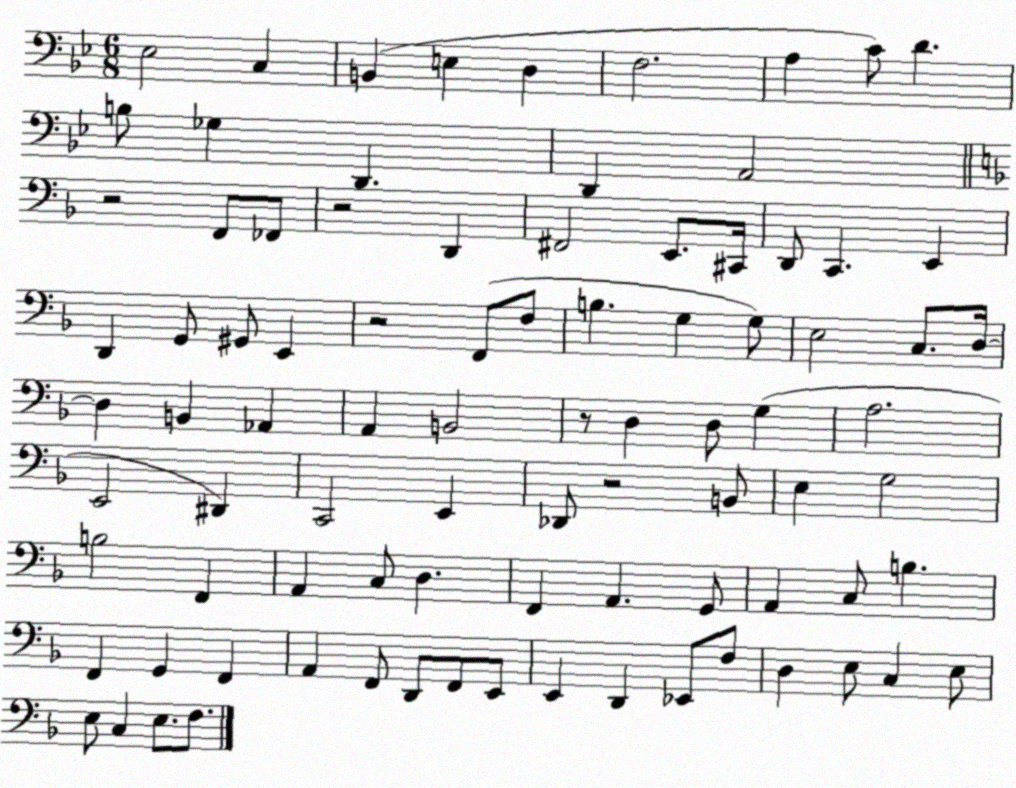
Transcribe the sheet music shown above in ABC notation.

X:1
T:
M:6/8
L:1/8
K:Bb clef=bass
E,4 C,2 | (=B,,2 =E,2 D,2 | F,6 | A,2 C) D3 |
=B, _G,2 D,,3 | D,,2 A,,4 ||
K:Dm clef=bass
z4 F,, _F,, | z4 D,,2 | ^F,,4 E,,3/2 ^C,,/2 | D,, C,,3 E,,2 |
D,,2 G,, ^G,, E,,2 | z4 (F,, F, | =B,3 G,2 G,) | E,4 C,3/2 D,/2- |
D,2 =B,,2 _A,,2 | A,,2 =B,,4 | z D,2 D, (G,2 | A,6 |
E,,4 ^D,,2) | C,,4 E,,2 | _D,, z4 =B,, | E,2 G,4 |
=B,4 F,,2 | A,,2 C, D,3 | F,,2 A,,3 G,, | A,,2 C, =B,3 |
F,,2 G,,2 F,,2 | A,,2 F,, D,, F,, E,, | E,,2 D,,2 _E,, F, | D,2 E, C,2 E, |
E, C,2 E,3/2 F,3/2 |]